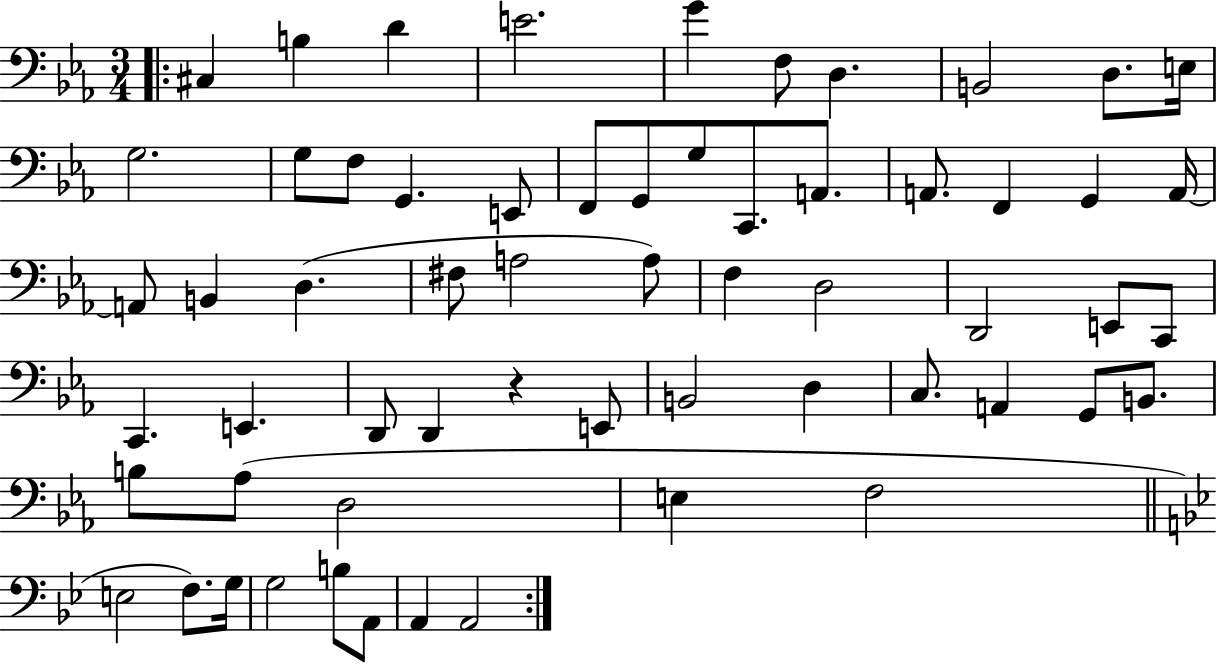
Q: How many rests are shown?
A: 1